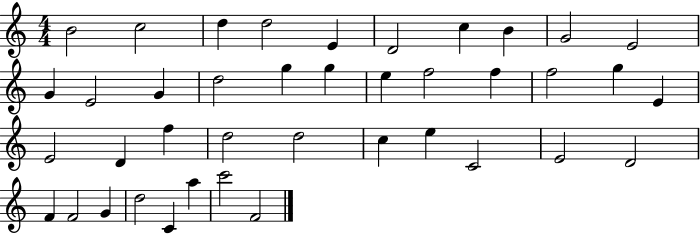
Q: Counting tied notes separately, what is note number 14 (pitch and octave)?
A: D5